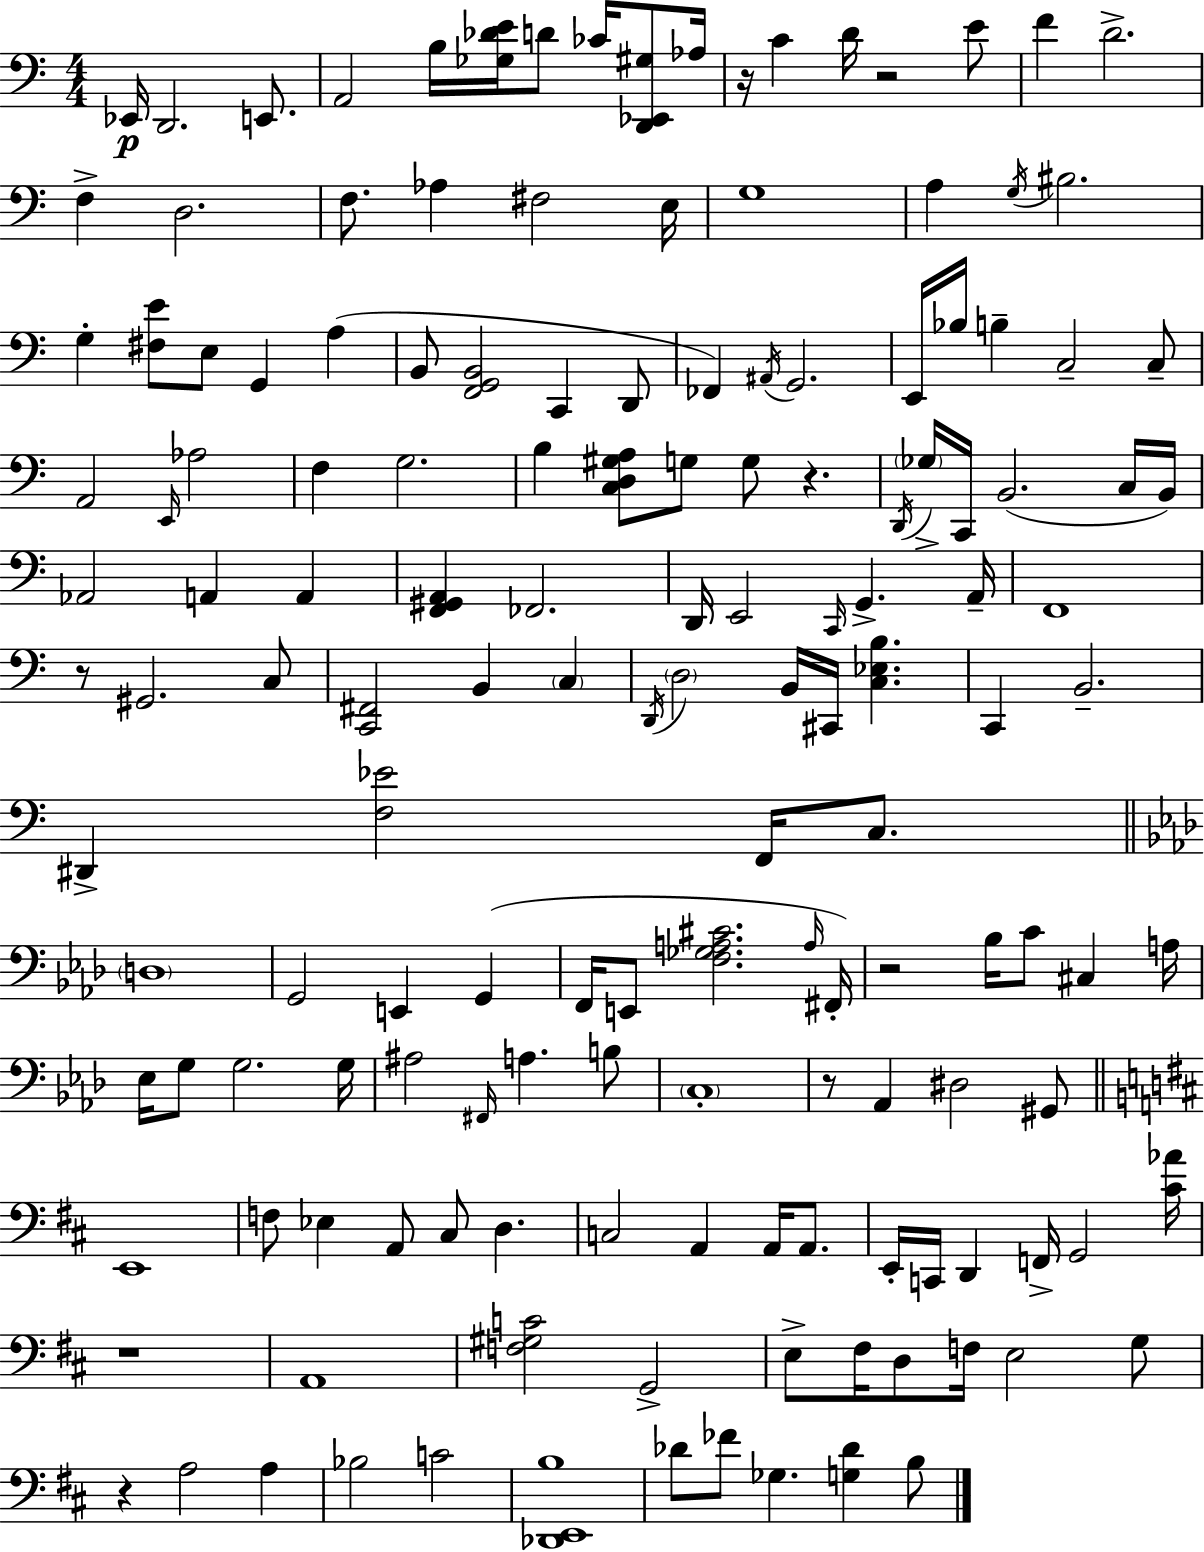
Eb2/s D2/h. E2/e. A2/h B3/s [Gb3,Db4,E4]/s D4/e Cb4/s [D2,Eb2,G#3]/e Ab3/s R/s C4/q D4/s R/h E4/e F4/q D4/h. F3/q D3/h. F3/e. Ab3/q F#3/h E3/s G3/w A3/q {G3/s} B#3/h. G3/q [F#3,E4]/e E3/e G2/q A3/q B2/e [F2,G2,B2]/h C2/q D2/e Fb2/q {A#2/s} G2/h. E2/s Bb3/s B3/q C3/h C3/e A2/h {E2/s} Ab3/h F3/q G3/h. B3/q [C3,D3,G#3,A3]/e G3/e G3/e R/q. {D2/s} Gb3/s C2/s B2/h. C3/s B2/s Ab2/h A2/q A2/q [F2,G#2,A2]/q Fb2/h. D2/s E2/h {C2/s} G2/q. A2/s F2/w R/e G#2/h. C3/e [C2,F#2]/h B2/q C3/q {D2/s} D3/h B2/s C#2/s [C3,Eb3,B3]/q. C2/q B2/h. D#2/q [F3,Eb4]/h F2/s C3/e. D3/w G2/h E2/q G2/q F2/s E2/e [F3,Gb3,A3,C#4]/h. {A3/s} F#2/s R/h Bb3/s C4/e C#3/q A3/s Eb3/s G3/e G3/h. G3/s A#3/h {F#2/s} A3/q. B3/e C3/w R/e Ab2/q D#3/h G#2/e E2/w F3/e Eb3/q A2/e C#3/e D3/q. C3/h A2/q A2/s A2/e. E2/s C2/s D2/q F2/s G2/h [C#4,Ab4]/s R/w A2/w [F3,G#3,C4]/h G2/h E3/e F#3/s D3/e F3/s E3/h G3/e R/q A3/h A3/q Bb3/h C4/h [Db2,E2,B3]/w Db4/e Fb4/e Gb3/q. [G3,Db4]/q B3/e